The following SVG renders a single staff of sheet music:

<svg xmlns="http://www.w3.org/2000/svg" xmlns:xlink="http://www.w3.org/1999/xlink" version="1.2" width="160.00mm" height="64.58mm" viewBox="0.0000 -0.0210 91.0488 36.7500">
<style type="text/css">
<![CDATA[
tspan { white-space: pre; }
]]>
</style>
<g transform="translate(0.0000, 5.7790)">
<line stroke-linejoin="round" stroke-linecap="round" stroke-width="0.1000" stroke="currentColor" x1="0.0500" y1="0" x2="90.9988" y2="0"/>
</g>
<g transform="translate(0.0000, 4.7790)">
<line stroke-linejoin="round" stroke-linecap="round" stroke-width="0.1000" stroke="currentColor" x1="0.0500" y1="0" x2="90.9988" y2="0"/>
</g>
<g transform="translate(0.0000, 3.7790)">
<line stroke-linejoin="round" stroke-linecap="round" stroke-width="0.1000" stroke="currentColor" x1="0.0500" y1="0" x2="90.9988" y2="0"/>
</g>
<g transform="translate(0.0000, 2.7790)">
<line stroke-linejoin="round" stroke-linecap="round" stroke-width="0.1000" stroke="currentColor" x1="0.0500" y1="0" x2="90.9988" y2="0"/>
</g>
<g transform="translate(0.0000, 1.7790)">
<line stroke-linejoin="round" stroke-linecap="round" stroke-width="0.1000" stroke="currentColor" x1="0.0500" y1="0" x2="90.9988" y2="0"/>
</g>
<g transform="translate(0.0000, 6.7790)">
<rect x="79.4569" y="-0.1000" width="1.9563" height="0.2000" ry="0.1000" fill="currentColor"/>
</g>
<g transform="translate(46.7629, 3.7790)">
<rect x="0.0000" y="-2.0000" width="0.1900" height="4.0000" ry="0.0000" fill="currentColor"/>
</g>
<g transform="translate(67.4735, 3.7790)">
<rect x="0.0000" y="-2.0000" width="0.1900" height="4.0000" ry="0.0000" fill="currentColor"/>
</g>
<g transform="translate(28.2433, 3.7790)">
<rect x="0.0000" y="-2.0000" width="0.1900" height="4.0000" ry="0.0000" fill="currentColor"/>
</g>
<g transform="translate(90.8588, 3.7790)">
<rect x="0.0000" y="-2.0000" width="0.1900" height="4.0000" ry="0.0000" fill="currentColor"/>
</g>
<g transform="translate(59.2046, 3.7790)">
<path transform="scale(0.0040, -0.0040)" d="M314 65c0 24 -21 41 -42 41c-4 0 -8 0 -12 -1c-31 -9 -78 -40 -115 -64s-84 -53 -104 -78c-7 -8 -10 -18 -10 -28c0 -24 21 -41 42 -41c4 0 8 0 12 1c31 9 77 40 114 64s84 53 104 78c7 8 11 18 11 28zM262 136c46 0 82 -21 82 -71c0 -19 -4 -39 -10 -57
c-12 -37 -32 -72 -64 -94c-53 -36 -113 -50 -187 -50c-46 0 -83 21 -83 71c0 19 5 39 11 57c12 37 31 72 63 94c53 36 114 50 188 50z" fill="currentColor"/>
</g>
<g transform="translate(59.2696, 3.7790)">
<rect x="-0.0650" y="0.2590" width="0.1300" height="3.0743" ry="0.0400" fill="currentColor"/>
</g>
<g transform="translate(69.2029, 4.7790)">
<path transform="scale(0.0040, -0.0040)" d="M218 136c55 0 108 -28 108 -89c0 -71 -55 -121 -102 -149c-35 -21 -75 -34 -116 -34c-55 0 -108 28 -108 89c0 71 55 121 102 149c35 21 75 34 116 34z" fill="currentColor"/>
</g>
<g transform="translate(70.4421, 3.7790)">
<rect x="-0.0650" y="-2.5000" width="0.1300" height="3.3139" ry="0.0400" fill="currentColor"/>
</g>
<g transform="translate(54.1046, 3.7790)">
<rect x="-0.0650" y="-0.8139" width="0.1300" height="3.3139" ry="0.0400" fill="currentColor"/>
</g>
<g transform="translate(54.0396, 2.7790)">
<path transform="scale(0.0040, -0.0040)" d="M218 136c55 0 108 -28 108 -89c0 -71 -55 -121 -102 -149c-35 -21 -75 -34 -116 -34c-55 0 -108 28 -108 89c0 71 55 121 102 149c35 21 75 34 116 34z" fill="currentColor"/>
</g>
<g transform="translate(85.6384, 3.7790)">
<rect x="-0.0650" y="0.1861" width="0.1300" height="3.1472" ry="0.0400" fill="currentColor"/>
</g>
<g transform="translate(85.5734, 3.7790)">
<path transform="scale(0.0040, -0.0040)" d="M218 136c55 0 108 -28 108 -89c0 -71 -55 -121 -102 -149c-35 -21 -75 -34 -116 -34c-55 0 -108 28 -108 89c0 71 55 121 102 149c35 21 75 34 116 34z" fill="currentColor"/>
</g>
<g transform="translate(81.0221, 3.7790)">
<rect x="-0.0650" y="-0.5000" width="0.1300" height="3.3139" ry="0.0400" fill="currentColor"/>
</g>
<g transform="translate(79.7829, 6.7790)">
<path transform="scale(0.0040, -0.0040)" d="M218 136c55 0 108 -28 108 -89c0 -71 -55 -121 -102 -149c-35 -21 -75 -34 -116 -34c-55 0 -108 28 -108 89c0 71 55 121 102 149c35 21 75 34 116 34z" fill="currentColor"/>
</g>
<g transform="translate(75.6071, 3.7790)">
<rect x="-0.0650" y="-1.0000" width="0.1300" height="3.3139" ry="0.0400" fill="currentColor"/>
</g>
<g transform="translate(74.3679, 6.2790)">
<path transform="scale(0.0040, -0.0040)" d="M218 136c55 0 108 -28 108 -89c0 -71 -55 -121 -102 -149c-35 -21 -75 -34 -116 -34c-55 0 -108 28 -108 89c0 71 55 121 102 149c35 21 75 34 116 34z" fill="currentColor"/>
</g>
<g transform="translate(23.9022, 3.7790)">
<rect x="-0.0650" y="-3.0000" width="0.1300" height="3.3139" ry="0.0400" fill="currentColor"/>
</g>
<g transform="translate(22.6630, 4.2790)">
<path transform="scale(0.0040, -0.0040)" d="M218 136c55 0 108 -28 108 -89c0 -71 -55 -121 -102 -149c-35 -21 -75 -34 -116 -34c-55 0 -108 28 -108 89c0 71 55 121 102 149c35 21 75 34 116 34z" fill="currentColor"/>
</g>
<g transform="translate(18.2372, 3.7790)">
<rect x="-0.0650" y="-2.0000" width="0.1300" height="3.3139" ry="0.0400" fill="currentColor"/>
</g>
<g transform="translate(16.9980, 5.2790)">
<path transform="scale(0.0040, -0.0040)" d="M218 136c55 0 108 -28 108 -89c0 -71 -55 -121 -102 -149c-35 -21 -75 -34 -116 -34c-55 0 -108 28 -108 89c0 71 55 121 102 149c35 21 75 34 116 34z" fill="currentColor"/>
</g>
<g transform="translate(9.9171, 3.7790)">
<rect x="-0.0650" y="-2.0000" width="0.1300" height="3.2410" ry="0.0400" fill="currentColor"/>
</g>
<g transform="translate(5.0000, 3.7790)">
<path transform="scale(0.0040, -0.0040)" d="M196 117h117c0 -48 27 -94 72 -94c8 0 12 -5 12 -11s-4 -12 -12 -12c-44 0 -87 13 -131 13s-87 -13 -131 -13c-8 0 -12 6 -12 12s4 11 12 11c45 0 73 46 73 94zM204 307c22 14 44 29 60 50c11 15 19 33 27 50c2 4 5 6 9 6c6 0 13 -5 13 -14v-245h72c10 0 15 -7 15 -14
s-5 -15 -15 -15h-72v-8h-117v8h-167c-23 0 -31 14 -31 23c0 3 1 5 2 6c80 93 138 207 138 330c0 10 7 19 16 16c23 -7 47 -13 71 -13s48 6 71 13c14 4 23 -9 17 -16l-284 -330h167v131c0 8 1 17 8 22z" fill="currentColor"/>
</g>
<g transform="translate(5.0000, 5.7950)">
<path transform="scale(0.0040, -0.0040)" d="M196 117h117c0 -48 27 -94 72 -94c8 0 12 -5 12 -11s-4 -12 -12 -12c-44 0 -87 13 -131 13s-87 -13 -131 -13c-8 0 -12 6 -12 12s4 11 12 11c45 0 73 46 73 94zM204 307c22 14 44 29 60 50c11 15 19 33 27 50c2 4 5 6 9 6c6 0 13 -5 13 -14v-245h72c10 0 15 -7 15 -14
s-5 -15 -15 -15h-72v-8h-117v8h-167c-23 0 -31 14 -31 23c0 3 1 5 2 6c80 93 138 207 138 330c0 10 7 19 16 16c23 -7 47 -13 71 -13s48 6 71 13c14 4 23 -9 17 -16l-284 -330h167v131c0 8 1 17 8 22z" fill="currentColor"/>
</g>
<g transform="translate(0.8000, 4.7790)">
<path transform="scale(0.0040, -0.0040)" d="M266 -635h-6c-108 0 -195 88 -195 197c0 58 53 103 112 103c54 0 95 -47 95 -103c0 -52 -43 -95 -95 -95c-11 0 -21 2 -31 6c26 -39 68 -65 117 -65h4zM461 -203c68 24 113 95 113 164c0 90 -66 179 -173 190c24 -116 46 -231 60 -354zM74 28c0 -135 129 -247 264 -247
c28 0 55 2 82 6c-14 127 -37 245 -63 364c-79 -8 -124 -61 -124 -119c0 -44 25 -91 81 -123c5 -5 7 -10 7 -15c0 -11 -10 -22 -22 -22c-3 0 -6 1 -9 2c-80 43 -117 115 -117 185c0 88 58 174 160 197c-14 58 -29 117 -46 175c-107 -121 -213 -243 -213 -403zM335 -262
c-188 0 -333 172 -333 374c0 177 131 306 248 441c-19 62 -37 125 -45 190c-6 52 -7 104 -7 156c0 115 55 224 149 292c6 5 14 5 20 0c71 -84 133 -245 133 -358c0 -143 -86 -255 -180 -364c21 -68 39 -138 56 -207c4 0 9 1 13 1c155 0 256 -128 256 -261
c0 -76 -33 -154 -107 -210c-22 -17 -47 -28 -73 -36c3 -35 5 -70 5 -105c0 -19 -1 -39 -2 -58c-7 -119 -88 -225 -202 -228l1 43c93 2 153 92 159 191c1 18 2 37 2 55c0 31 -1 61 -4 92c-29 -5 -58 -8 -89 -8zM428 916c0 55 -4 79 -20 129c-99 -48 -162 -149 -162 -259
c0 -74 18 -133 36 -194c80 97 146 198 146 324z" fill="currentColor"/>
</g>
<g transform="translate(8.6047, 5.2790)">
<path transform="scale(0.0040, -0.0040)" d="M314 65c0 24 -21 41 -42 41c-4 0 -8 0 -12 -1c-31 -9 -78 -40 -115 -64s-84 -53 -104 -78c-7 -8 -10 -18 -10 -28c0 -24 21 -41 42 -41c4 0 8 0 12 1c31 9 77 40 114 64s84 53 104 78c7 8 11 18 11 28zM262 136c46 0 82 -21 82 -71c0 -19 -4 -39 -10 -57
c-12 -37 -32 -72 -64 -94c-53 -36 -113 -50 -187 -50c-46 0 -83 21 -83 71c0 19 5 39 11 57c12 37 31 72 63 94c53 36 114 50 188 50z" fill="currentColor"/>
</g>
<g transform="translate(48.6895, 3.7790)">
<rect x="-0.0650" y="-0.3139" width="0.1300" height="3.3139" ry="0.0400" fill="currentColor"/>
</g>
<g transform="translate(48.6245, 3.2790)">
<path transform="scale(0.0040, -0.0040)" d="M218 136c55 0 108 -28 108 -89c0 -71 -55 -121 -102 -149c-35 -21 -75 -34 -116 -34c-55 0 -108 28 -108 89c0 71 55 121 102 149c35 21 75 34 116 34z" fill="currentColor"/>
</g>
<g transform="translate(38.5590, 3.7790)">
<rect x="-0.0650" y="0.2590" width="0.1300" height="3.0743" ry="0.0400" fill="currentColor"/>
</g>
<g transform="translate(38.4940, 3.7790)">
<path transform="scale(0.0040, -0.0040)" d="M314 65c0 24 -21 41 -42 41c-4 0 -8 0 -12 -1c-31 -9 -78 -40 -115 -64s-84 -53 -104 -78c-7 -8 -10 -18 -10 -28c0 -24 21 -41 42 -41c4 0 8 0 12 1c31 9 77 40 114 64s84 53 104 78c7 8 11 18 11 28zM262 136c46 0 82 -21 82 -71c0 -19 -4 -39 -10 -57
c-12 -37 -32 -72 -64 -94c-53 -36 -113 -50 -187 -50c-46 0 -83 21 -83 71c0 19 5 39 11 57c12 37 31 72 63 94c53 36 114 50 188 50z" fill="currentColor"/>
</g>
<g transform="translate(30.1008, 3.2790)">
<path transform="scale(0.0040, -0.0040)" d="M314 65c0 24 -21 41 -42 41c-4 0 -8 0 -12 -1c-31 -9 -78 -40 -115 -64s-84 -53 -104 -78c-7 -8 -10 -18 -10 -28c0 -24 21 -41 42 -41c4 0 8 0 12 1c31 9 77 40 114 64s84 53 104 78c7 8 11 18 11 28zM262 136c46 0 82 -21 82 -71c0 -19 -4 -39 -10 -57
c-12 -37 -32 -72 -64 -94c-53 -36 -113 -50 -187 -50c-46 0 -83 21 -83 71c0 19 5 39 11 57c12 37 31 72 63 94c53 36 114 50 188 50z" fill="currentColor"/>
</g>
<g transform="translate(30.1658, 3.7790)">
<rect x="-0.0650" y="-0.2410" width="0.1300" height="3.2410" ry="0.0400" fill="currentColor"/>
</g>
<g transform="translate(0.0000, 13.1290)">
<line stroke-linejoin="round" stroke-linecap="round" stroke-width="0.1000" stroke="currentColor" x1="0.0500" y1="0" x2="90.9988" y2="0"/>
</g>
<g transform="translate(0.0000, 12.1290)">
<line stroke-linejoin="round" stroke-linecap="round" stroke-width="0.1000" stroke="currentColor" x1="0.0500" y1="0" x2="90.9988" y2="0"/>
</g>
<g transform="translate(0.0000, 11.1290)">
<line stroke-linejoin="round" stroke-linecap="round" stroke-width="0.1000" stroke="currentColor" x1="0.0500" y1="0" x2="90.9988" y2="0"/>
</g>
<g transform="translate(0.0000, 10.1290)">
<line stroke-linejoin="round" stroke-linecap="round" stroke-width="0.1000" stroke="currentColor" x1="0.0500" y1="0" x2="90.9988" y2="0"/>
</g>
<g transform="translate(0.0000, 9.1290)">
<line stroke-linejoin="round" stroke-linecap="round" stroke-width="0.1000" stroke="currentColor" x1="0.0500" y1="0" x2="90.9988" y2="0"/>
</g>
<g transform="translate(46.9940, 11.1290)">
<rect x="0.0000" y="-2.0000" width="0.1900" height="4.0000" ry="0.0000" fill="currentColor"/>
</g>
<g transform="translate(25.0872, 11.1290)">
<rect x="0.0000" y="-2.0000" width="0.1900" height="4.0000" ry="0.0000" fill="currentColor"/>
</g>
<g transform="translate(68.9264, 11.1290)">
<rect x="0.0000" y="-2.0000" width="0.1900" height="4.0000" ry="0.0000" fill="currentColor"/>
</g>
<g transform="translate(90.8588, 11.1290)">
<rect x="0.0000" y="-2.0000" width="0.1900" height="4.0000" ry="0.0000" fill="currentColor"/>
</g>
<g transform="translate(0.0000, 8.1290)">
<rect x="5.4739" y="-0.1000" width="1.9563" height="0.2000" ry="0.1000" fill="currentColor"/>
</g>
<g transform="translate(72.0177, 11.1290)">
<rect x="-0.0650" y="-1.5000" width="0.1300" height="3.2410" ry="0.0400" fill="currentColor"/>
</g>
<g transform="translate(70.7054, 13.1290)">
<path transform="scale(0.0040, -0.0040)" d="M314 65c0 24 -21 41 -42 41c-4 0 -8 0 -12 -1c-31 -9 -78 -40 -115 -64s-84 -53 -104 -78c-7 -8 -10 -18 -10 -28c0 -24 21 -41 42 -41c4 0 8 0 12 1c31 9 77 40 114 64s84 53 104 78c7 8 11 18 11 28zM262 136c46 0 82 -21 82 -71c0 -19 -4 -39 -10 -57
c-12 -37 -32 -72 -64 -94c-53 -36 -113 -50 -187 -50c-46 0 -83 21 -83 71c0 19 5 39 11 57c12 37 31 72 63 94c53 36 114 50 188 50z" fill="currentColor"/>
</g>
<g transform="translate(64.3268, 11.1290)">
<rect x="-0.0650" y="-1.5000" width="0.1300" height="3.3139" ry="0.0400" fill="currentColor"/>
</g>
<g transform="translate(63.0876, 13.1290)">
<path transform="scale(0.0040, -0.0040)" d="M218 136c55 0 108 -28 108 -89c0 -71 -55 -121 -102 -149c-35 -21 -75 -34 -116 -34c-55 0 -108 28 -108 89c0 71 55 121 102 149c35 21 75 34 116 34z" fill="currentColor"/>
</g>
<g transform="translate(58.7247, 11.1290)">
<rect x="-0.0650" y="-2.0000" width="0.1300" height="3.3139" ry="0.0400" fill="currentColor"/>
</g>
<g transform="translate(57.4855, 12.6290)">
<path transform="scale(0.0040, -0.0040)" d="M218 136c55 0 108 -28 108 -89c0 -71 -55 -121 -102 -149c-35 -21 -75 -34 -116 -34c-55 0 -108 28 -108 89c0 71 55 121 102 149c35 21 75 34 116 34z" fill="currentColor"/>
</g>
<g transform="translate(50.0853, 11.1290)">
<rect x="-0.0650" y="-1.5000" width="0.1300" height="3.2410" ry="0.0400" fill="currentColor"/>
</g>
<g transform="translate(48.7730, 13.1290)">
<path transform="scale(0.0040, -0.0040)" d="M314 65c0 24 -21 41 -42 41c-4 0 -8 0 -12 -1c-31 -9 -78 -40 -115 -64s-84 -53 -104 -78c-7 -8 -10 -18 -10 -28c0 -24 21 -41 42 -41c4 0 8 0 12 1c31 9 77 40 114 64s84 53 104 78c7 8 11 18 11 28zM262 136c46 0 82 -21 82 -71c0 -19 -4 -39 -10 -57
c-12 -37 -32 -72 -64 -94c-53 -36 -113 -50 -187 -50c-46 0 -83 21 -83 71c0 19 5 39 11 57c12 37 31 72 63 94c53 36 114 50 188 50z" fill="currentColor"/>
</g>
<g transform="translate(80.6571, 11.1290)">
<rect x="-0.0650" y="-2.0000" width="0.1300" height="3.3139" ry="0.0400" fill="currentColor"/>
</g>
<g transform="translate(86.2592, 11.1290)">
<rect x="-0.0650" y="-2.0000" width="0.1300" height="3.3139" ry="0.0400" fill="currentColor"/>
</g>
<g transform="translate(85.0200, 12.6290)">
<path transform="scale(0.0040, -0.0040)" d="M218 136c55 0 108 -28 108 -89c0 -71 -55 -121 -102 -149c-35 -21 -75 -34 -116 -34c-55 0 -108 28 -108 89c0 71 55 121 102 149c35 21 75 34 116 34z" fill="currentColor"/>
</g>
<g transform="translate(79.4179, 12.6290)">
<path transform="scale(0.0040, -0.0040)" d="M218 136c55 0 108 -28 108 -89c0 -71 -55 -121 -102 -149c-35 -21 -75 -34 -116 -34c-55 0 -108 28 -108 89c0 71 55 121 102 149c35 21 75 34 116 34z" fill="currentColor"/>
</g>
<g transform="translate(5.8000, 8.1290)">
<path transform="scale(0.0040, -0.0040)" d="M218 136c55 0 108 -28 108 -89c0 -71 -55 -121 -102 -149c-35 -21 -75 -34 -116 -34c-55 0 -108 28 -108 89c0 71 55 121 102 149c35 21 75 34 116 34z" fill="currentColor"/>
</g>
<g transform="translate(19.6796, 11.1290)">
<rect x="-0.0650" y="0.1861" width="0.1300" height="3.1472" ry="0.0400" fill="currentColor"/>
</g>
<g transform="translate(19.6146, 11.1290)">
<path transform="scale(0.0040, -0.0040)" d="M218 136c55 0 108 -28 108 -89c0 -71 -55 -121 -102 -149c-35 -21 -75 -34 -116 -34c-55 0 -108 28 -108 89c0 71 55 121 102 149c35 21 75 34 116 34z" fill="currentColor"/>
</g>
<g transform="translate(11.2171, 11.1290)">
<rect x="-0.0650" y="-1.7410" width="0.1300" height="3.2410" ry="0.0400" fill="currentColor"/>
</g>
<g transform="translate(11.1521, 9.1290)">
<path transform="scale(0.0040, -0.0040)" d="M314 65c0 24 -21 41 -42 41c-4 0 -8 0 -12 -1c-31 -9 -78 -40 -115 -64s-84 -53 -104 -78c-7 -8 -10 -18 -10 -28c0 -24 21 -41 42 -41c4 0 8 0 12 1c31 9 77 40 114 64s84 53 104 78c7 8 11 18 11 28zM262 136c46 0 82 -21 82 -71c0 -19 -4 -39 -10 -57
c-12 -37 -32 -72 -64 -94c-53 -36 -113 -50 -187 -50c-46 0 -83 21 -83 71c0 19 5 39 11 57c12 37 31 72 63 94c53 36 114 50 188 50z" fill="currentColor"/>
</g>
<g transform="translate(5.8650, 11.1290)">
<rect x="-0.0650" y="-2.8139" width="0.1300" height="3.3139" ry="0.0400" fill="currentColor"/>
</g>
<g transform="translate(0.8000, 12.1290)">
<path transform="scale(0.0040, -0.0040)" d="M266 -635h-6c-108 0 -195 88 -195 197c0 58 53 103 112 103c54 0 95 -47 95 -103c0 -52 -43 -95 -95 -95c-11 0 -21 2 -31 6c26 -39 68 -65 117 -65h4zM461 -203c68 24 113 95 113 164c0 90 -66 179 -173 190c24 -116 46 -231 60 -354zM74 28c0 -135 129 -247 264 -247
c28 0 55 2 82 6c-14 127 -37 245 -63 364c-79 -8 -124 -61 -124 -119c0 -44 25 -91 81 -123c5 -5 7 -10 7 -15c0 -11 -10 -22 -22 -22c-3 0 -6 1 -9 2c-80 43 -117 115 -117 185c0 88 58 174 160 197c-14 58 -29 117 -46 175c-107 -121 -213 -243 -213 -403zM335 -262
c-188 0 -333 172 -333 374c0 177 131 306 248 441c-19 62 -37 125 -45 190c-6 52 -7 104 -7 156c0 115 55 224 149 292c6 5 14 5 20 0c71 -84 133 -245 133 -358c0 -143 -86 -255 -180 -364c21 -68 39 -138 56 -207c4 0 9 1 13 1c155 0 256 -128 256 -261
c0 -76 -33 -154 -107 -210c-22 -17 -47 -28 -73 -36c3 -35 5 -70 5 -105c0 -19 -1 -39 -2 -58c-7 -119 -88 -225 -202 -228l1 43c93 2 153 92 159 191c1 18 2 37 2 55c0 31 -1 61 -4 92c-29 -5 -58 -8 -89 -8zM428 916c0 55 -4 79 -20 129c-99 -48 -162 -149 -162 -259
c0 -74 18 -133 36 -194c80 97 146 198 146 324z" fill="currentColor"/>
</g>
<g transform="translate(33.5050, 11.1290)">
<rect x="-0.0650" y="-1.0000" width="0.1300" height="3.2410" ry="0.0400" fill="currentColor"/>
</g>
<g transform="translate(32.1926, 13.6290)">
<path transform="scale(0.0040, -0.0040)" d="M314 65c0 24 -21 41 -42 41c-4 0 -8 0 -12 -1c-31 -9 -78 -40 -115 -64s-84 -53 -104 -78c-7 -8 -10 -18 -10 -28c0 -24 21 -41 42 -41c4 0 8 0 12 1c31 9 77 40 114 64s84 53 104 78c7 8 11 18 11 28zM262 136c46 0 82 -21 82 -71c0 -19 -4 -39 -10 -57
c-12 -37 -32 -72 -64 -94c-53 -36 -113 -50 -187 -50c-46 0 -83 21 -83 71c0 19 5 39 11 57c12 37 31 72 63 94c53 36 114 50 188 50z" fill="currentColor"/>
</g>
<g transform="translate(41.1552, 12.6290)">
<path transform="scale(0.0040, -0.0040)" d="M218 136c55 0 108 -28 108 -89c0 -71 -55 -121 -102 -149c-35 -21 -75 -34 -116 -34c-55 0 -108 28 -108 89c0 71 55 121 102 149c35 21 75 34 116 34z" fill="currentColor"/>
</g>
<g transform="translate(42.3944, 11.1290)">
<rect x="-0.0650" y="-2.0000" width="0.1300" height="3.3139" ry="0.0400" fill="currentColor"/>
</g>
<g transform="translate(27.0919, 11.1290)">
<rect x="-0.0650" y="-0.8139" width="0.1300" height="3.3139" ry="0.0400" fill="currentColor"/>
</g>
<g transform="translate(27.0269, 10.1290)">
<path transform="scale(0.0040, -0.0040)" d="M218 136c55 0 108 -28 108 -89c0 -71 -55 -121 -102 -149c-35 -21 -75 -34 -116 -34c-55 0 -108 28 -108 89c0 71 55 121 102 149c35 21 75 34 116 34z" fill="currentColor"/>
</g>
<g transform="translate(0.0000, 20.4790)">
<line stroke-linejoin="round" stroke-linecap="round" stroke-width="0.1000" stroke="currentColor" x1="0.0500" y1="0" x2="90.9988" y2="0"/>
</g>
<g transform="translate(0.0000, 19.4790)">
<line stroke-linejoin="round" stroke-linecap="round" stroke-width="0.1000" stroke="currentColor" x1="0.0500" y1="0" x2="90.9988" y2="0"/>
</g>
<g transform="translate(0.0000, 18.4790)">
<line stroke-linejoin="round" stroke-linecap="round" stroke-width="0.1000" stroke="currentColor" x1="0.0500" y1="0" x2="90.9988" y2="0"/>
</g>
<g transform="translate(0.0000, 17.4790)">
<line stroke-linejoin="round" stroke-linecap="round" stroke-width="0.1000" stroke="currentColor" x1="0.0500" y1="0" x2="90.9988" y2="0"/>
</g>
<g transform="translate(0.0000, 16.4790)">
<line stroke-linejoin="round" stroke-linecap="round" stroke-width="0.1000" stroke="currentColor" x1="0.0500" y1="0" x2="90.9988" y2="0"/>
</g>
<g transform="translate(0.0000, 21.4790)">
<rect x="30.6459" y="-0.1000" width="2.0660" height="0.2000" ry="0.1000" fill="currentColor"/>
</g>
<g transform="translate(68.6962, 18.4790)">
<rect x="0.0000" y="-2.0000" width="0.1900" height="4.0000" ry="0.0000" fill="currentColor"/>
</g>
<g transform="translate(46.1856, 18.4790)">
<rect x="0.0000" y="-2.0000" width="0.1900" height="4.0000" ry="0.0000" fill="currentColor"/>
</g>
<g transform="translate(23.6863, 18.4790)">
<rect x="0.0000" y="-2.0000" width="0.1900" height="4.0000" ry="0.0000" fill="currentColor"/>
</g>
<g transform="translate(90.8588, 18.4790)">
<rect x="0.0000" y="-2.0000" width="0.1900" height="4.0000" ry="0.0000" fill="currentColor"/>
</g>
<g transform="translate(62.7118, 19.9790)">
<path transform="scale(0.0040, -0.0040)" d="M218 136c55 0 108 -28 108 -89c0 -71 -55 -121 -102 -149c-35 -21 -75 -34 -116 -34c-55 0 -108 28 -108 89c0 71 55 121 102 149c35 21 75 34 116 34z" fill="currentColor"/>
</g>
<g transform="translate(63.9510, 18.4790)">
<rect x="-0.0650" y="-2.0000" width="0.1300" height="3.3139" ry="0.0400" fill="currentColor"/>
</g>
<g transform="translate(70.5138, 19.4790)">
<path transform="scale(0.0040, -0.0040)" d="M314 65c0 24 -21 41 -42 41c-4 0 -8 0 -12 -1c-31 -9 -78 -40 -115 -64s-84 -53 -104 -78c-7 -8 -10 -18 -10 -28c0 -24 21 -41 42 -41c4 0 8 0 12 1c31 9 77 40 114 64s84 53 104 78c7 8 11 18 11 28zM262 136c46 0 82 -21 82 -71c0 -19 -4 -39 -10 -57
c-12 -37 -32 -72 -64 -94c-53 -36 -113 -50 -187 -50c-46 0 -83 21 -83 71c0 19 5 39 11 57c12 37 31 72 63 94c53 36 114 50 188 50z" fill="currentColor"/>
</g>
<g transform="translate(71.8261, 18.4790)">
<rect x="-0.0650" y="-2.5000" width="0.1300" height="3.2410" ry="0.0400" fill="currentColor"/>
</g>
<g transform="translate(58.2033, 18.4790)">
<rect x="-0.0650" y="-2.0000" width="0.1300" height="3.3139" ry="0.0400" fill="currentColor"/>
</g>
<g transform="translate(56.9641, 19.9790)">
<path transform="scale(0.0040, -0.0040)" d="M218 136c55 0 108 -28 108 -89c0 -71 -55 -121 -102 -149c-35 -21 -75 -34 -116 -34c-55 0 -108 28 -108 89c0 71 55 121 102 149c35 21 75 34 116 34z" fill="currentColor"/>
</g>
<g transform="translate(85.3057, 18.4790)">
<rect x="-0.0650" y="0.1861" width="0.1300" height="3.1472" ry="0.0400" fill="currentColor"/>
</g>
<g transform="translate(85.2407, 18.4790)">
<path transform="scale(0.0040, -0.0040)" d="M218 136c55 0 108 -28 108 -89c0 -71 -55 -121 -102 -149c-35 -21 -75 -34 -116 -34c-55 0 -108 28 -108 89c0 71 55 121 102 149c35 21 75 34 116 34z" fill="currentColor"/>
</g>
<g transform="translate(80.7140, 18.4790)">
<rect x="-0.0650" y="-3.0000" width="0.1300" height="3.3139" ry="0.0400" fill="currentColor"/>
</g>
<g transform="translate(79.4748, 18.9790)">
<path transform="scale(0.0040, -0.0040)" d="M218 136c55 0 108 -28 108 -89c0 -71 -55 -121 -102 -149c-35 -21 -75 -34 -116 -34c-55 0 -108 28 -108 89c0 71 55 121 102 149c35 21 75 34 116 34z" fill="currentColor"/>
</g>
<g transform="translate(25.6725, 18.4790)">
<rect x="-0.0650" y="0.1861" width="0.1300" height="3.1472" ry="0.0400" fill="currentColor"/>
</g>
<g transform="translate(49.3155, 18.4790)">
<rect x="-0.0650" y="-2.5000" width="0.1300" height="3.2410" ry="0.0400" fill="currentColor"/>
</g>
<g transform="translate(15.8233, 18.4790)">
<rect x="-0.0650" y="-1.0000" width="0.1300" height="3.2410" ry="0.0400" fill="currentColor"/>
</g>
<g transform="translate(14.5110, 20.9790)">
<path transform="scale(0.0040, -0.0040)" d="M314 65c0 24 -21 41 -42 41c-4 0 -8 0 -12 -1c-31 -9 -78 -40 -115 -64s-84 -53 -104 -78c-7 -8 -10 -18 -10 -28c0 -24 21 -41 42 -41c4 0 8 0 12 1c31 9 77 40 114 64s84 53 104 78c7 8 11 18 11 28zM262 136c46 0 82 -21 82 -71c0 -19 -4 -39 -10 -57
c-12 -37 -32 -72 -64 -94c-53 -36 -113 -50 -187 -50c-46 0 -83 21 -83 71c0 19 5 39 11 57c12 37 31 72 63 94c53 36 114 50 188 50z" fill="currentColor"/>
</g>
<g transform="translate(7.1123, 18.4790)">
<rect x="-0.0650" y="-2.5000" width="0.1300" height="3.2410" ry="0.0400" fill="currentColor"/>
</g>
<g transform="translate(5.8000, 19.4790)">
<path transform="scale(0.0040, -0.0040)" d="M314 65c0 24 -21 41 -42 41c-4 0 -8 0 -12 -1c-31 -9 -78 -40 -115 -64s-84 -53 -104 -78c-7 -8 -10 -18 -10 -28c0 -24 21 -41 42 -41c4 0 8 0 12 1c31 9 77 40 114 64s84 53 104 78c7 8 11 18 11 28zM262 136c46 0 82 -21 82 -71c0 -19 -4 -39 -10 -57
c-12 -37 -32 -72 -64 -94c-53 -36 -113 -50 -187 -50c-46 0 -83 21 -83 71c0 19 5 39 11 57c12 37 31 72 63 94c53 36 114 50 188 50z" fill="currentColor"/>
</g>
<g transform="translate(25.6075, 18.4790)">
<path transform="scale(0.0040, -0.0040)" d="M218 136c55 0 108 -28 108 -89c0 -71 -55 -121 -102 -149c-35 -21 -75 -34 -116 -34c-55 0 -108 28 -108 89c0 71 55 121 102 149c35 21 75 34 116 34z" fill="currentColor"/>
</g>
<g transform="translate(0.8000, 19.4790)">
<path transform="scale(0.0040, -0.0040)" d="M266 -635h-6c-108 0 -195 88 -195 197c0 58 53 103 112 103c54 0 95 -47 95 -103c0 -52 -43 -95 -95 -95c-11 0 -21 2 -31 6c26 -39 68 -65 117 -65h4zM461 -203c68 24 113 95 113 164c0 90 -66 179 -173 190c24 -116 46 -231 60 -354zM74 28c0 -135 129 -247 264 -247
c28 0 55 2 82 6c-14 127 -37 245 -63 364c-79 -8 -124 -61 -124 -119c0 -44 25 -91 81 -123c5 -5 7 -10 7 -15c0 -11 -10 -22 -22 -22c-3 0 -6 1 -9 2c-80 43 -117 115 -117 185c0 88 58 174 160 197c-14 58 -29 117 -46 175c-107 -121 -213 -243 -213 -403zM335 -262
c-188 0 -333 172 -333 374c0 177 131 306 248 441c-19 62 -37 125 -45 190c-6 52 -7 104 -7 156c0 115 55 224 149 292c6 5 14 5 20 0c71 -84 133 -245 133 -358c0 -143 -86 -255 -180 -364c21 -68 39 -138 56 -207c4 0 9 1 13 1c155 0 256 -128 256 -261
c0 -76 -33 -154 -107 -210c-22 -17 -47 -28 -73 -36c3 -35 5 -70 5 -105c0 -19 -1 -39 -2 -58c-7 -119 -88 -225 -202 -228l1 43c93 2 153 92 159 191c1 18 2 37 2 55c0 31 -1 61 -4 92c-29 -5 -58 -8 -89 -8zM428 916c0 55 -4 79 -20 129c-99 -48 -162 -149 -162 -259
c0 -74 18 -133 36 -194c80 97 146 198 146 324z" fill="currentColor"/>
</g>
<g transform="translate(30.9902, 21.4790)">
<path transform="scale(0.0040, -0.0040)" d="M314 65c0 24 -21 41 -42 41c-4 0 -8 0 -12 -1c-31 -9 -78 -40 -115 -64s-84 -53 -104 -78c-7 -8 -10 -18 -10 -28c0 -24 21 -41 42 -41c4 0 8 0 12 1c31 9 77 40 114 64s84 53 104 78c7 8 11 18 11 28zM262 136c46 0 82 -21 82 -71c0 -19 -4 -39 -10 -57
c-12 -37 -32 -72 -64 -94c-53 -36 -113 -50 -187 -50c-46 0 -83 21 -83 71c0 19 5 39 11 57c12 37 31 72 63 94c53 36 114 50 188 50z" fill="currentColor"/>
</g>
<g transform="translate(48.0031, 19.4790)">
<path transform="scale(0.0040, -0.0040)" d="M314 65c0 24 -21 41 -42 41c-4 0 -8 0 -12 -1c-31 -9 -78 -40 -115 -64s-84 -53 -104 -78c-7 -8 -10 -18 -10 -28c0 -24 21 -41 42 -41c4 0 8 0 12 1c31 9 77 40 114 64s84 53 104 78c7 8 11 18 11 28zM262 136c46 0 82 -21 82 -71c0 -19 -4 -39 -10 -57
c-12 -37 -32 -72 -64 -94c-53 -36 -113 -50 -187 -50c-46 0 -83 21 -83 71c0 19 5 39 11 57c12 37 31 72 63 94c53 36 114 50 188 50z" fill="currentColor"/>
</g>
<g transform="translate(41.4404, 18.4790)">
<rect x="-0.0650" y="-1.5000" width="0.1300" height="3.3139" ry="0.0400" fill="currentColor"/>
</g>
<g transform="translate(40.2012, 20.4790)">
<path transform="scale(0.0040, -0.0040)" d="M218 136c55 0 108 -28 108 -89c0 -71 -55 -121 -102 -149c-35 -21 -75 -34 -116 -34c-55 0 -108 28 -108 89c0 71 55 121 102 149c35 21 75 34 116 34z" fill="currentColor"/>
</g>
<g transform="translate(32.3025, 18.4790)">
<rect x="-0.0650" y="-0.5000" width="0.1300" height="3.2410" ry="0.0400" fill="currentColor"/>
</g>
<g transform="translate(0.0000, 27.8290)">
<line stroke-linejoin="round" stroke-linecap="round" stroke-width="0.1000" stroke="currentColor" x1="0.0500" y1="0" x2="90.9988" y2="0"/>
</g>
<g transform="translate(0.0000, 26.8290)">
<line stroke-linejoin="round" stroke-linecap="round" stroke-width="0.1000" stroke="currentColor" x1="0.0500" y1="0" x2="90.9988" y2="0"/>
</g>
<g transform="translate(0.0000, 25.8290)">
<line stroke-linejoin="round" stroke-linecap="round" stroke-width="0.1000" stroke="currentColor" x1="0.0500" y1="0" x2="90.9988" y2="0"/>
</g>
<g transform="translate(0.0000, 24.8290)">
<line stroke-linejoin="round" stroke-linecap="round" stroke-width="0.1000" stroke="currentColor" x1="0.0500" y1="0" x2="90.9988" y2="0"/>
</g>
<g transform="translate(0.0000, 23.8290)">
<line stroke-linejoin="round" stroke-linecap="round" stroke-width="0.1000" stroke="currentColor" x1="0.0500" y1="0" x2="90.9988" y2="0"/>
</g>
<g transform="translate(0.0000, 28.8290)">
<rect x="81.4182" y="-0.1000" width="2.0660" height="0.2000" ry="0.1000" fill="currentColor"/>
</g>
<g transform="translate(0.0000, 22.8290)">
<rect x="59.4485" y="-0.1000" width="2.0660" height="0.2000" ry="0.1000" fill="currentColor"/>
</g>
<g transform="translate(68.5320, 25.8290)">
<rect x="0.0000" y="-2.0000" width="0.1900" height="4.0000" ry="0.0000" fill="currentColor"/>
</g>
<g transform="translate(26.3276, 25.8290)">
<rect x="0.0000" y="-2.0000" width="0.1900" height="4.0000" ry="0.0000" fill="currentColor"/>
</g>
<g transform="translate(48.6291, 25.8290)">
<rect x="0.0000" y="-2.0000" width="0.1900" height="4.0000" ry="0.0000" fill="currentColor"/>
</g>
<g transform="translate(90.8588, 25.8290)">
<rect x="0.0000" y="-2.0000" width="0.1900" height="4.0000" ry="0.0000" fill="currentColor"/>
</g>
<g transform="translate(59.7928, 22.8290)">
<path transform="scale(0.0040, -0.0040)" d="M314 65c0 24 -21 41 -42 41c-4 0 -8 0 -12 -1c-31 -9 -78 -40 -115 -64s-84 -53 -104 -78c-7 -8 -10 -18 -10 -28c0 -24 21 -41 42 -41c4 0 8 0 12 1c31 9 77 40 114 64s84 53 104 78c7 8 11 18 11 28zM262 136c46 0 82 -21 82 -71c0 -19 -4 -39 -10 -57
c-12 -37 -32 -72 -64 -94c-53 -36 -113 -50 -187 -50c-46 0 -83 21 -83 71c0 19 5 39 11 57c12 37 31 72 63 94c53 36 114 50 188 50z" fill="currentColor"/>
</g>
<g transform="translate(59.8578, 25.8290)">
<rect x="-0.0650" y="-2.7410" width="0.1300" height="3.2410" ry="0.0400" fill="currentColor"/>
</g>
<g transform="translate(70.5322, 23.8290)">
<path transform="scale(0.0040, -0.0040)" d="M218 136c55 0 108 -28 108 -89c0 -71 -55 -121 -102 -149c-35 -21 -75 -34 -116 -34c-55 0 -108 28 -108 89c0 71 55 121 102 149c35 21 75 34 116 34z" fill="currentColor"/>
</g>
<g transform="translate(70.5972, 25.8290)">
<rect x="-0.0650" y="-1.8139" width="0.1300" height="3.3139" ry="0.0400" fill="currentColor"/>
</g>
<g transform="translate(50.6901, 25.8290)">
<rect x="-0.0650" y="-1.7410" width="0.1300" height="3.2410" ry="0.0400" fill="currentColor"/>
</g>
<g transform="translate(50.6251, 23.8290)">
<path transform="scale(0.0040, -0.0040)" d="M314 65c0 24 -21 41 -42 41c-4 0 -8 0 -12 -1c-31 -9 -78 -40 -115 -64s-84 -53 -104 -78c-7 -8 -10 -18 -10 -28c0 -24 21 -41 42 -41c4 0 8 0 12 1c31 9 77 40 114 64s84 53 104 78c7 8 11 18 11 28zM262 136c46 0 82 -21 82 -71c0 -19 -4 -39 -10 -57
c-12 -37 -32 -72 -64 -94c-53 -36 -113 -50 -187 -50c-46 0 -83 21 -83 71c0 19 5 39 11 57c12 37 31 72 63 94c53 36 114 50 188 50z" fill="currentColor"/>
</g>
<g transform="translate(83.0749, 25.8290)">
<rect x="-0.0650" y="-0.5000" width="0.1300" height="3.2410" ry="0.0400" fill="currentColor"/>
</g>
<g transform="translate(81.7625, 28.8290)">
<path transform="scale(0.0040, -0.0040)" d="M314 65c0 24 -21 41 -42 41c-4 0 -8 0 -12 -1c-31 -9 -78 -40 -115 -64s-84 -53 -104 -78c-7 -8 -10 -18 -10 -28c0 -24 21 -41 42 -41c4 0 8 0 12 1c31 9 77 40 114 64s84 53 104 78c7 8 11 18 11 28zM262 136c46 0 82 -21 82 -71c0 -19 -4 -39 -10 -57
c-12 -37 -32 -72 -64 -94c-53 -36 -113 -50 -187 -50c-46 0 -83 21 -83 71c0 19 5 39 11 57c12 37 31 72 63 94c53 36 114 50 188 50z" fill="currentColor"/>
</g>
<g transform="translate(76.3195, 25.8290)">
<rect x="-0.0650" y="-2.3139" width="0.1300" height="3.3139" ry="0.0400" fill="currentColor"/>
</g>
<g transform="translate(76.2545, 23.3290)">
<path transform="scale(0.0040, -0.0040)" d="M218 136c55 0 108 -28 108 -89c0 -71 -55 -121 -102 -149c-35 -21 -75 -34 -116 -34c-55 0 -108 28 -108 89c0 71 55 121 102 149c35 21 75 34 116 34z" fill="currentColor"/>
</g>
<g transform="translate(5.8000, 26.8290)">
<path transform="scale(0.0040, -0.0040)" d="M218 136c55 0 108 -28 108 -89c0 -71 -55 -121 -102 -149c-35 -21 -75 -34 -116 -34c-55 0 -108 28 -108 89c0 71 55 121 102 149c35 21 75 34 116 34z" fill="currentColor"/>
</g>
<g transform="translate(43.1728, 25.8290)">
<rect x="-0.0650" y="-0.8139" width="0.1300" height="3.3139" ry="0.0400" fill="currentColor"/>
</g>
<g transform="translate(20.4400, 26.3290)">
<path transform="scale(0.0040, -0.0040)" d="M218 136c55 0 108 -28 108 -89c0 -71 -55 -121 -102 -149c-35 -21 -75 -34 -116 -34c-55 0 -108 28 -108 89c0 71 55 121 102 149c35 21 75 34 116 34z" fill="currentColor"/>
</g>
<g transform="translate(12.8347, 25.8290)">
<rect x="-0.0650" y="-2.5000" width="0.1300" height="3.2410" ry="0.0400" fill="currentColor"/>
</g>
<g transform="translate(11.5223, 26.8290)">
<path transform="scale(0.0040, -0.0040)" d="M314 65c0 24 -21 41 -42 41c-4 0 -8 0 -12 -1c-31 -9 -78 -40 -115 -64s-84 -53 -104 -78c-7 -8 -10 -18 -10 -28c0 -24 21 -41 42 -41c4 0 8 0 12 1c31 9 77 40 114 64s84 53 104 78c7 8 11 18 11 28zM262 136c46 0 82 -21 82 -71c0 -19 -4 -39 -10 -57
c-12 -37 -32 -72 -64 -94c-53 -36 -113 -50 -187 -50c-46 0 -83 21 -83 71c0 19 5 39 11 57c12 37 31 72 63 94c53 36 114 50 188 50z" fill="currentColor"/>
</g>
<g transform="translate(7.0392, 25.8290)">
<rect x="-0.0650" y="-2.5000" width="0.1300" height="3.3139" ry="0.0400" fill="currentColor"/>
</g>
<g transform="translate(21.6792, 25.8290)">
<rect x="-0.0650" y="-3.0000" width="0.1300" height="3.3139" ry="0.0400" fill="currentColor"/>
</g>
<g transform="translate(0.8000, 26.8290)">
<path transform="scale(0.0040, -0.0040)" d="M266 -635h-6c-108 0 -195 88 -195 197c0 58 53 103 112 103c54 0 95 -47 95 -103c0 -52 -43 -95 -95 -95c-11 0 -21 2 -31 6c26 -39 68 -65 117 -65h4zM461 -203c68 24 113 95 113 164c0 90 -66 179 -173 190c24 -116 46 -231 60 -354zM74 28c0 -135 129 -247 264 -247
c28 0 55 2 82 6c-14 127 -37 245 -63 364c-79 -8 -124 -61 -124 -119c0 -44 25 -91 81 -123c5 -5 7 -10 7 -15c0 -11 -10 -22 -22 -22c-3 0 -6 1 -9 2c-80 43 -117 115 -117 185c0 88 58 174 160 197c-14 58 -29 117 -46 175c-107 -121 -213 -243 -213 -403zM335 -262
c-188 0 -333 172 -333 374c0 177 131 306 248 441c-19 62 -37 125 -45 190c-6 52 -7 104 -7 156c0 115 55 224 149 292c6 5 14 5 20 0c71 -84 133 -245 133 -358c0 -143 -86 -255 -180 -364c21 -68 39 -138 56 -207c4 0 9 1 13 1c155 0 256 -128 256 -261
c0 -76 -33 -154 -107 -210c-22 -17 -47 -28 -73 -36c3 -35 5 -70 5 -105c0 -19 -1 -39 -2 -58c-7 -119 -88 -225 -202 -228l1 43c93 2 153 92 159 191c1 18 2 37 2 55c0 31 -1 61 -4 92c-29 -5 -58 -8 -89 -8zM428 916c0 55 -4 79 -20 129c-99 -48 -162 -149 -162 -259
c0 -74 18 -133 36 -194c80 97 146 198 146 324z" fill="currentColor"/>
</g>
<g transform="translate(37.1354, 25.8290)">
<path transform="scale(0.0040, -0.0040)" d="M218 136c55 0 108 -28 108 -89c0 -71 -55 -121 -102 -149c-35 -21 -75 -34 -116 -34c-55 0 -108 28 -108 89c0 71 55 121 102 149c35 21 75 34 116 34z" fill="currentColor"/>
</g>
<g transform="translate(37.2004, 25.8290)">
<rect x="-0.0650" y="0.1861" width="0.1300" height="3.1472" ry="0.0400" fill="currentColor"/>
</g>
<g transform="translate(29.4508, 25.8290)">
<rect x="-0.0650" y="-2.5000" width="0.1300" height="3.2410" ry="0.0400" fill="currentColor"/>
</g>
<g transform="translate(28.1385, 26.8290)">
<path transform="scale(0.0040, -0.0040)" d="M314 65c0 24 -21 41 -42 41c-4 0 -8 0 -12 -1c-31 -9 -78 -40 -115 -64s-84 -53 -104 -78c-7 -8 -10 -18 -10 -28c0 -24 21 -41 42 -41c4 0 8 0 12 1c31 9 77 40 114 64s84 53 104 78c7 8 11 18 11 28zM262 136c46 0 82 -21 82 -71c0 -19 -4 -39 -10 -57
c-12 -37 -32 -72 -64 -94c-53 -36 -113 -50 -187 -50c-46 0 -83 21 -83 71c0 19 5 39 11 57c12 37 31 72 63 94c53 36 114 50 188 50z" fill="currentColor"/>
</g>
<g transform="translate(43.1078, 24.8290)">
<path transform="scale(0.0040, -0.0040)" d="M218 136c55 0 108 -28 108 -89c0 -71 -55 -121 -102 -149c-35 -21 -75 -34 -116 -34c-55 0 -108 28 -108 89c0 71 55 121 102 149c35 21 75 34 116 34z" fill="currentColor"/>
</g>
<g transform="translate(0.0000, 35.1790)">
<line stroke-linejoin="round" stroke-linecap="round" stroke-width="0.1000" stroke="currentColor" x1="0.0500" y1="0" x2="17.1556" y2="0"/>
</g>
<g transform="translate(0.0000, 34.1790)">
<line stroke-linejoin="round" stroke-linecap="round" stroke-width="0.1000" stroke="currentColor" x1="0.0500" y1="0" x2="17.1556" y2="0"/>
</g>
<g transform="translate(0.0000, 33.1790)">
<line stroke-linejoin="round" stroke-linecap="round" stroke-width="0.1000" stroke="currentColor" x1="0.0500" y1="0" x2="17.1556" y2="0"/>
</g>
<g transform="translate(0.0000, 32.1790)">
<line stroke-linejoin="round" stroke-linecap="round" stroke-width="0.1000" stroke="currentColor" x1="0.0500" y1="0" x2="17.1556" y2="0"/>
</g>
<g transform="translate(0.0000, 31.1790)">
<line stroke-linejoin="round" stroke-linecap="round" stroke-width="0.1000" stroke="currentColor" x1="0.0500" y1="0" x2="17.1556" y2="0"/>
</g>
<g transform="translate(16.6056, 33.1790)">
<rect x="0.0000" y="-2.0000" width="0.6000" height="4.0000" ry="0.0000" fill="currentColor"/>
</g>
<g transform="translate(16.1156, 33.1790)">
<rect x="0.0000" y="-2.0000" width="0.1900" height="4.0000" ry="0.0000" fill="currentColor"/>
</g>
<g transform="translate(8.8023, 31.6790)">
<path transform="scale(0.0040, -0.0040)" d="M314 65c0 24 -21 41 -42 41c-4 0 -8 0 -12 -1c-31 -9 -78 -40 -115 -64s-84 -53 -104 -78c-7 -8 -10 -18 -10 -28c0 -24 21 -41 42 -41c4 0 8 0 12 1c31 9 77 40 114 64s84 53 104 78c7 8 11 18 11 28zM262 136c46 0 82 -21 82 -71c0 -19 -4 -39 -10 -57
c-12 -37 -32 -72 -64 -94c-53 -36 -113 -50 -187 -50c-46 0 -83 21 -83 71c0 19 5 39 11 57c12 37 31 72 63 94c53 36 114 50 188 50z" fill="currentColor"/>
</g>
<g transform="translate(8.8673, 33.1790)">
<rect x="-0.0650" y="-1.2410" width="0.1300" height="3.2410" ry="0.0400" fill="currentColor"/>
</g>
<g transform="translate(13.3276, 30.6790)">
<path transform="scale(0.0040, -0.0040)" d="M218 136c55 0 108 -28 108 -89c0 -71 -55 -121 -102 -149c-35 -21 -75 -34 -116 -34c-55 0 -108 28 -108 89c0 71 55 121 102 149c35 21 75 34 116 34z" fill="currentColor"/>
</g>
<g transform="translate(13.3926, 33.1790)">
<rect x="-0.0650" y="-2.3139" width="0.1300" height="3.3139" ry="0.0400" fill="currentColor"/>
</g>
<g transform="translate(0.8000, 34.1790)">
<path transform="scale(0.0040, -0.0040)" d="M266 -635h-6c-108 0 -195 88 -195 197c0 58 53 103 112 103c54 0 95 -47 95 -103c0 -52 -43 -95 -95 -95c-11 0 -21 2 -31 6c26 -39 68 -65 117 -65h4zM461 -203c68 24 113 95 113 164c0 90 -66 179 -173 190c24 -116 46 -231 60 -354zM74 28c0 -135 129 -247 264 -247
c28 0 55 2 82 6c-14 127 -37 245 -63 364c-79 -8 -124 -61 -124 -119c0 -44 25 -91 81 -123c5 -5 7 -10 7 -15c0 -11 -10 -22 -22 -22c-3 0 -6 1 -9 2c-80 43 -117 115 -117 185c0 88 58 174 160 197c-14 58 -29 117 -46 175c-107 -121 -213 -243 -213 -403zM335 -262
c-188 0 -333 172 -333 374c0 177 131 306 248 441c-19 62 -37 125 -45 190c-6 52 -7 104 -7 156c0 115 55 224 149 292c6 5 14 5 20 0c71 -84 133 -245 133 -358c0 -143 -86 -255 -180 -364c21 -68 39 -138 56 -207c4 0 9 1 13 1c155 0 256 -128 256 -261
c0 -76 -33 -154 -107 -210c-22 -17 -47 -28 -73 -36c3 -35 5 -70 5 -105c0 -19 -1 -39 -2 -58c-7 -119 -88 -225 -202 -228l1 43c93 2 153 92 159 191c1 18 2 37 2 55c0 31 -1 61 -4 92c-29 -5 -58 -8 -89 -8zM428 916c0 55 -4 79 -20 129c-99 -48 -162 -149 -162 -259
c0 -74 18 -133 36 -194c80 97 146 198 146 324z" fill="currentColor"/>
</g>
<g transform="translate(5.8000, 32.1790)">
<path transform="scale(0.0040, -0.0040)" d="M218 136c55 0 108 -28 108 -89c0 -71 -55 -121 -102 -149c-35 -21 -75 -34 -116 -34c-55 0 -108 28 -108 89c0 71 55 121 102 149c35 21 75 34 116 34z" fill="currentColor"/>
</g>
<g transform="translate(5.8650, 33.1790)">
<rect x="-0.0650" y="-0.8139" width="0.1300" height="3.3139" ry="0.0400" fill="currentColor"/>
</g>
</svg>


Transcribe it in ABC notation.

X:1
T:
M:4/4
L:1/8
K:C
F4 F2 A2 | c4 B4 | c2 d2 B4 | G2 D2 C2 B2 |
a2 f4 B2 | d2 D4 F2 | E4 F2 E2 | E4 F2 F2 |
G4 D4 | B2 C4 E2 | G4 F2 F2 | G4 A2 B2 |
G2 G4 A2 | G4 B2 d2 | f4 a4 | f2 g2 C4 |
d2 e4 g2 |]